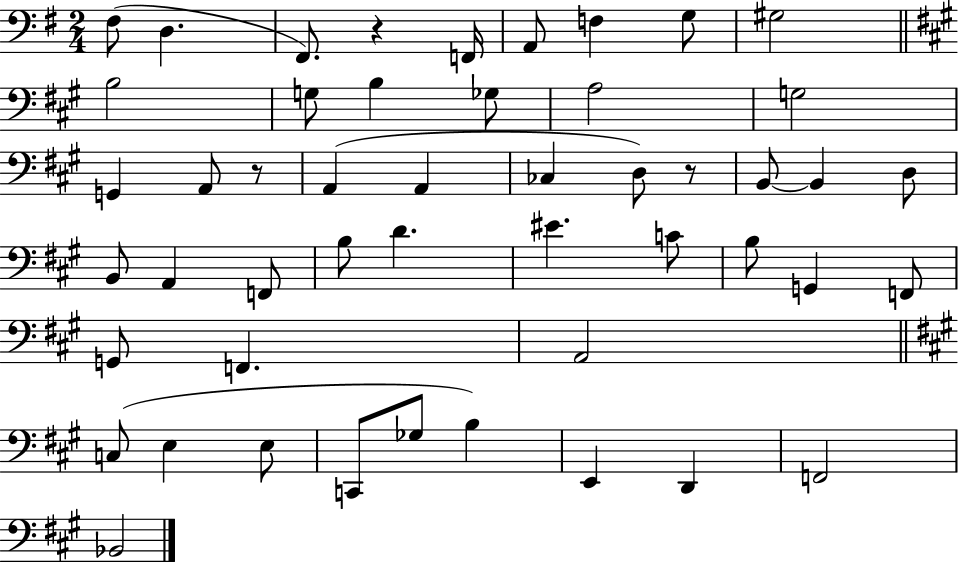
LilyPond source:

{
  \clef bass
  \numericTimeSignature
  \time 2/4
  \key g \major
  fis8( d4. | fis,8.) r4 f,16 | a,8 f4 g8 | gis2 | \break \bar "||" \break \key a \major b2 | g8 b4 ges8 | a2 | g2 | \break g,4 a,8 r8 | a,4( a,4 | ces4 d8) r8 | b,8~ b,4 d8 | \break b,8 a,4 f,8 | b8 d'4. | eis'4. c'8 | b8 g,4 f,8 | \break g,8 f,4. | a,2 | \bar "||" \break \key a \major c8( e4 e8 | c,8 ges8 b4) | e,4 d,4 | f,2 | \break bes,2 | \bar "|."
}